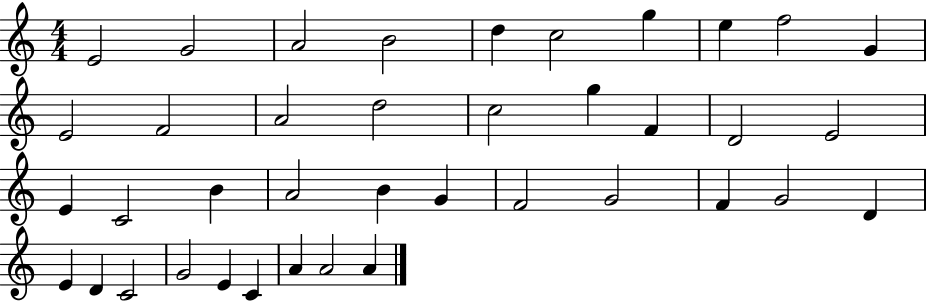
X:1
T:
M:4/4
L:1/8
K:C
E4 G4 | A4 B4 | d2 c4 g2 | e2 f4 G2 |
E4 F4 | A4 d4 | c4 g2 F2 | D4 E4 |
E2 C4 B2 | A4 B2 G2 | F4 G4 | F2 G4 D2 |
E2 D2 C4 | G4 E2 C2 | A2 A4 A2 |]